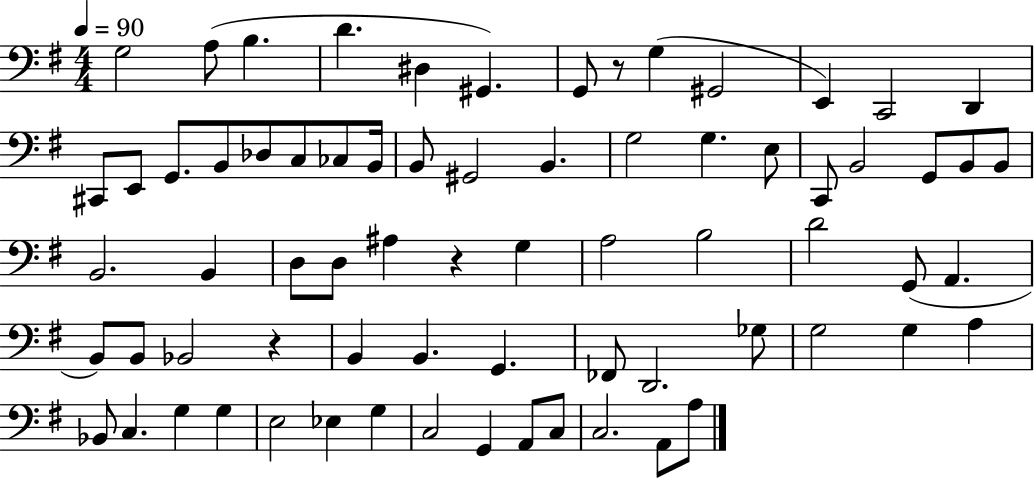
{
  \clef bass
  \numericTimeSignature
  \time 4/4
  \key g \major
  \tempo 4 = 90
  g2 a8( b4. | d'4. dis4 gis,4.) | g,8 r8 g4( gis,2 | e,4) c,2 d,4 | \break cis,8 e,8 g,8. b,8 des8 c8 ces8 b,16 | b,8 gis,2 b,4. | g2 g4. e8 | c,8 b,2 g,8 b,8 b,8 | \break b,2. b,4 | d8 d8 ais4 r4 g4 | a2 b2 | d'2 g,8( a,4. | \break b,8) b,8 bes,2 r4 | b,4 b,4. g,4. | fes,8 d,2. ges8 | g2 g4 a4 | \break bes,8 c4. g4 g4 | e2 ees4 g4 | c2 g,4 a,8 c8 | c2. a,8 a8 | \break \bar "|."
}